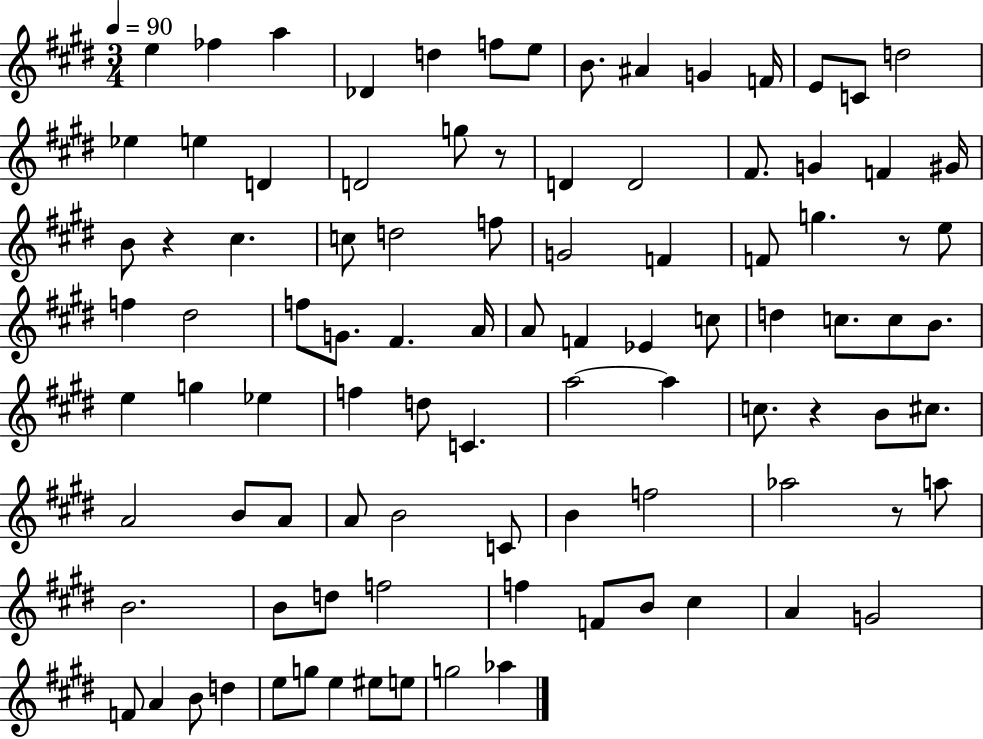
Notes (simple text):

E5/q Fb5/q A5/q Db4/q D5/q F5/e E5/e B4/e. A#4/q G4/q F4/s E4/e C4/e D5/h Eb5/q E5/q D4/q D4/h G5/e R/e D4/q D4/h F#4/e. G4/q F4/q G#4/s B4/e R/q C#5/q. C5/e D5/h F5/e G4/h F4/q F4/e G5/q. R/e E5/e F5/q D#5/h F5/e G4/e. F#4/q. A4/s A4/e F4/q Eb4/q C5/e D5/q C5/e. C5/e B4/e. E5/q G5/q Eb5/q F5/q D5/e C4/q. A5/h A5/q C5/e. R/q B4/e C#5/e. A4/h B4/e A4/e A4/e B4/h C4/e B4/q F5/h Ab5/h R/e A5/e B4/h. B4/e D5/e F5/h F5/q F4/e B4/e C#5/q A4/q G4/h F4/e A4/q B4/e D5/q E5/e G5/e E5/q E#5/e E5/e G5/h Ab5/q